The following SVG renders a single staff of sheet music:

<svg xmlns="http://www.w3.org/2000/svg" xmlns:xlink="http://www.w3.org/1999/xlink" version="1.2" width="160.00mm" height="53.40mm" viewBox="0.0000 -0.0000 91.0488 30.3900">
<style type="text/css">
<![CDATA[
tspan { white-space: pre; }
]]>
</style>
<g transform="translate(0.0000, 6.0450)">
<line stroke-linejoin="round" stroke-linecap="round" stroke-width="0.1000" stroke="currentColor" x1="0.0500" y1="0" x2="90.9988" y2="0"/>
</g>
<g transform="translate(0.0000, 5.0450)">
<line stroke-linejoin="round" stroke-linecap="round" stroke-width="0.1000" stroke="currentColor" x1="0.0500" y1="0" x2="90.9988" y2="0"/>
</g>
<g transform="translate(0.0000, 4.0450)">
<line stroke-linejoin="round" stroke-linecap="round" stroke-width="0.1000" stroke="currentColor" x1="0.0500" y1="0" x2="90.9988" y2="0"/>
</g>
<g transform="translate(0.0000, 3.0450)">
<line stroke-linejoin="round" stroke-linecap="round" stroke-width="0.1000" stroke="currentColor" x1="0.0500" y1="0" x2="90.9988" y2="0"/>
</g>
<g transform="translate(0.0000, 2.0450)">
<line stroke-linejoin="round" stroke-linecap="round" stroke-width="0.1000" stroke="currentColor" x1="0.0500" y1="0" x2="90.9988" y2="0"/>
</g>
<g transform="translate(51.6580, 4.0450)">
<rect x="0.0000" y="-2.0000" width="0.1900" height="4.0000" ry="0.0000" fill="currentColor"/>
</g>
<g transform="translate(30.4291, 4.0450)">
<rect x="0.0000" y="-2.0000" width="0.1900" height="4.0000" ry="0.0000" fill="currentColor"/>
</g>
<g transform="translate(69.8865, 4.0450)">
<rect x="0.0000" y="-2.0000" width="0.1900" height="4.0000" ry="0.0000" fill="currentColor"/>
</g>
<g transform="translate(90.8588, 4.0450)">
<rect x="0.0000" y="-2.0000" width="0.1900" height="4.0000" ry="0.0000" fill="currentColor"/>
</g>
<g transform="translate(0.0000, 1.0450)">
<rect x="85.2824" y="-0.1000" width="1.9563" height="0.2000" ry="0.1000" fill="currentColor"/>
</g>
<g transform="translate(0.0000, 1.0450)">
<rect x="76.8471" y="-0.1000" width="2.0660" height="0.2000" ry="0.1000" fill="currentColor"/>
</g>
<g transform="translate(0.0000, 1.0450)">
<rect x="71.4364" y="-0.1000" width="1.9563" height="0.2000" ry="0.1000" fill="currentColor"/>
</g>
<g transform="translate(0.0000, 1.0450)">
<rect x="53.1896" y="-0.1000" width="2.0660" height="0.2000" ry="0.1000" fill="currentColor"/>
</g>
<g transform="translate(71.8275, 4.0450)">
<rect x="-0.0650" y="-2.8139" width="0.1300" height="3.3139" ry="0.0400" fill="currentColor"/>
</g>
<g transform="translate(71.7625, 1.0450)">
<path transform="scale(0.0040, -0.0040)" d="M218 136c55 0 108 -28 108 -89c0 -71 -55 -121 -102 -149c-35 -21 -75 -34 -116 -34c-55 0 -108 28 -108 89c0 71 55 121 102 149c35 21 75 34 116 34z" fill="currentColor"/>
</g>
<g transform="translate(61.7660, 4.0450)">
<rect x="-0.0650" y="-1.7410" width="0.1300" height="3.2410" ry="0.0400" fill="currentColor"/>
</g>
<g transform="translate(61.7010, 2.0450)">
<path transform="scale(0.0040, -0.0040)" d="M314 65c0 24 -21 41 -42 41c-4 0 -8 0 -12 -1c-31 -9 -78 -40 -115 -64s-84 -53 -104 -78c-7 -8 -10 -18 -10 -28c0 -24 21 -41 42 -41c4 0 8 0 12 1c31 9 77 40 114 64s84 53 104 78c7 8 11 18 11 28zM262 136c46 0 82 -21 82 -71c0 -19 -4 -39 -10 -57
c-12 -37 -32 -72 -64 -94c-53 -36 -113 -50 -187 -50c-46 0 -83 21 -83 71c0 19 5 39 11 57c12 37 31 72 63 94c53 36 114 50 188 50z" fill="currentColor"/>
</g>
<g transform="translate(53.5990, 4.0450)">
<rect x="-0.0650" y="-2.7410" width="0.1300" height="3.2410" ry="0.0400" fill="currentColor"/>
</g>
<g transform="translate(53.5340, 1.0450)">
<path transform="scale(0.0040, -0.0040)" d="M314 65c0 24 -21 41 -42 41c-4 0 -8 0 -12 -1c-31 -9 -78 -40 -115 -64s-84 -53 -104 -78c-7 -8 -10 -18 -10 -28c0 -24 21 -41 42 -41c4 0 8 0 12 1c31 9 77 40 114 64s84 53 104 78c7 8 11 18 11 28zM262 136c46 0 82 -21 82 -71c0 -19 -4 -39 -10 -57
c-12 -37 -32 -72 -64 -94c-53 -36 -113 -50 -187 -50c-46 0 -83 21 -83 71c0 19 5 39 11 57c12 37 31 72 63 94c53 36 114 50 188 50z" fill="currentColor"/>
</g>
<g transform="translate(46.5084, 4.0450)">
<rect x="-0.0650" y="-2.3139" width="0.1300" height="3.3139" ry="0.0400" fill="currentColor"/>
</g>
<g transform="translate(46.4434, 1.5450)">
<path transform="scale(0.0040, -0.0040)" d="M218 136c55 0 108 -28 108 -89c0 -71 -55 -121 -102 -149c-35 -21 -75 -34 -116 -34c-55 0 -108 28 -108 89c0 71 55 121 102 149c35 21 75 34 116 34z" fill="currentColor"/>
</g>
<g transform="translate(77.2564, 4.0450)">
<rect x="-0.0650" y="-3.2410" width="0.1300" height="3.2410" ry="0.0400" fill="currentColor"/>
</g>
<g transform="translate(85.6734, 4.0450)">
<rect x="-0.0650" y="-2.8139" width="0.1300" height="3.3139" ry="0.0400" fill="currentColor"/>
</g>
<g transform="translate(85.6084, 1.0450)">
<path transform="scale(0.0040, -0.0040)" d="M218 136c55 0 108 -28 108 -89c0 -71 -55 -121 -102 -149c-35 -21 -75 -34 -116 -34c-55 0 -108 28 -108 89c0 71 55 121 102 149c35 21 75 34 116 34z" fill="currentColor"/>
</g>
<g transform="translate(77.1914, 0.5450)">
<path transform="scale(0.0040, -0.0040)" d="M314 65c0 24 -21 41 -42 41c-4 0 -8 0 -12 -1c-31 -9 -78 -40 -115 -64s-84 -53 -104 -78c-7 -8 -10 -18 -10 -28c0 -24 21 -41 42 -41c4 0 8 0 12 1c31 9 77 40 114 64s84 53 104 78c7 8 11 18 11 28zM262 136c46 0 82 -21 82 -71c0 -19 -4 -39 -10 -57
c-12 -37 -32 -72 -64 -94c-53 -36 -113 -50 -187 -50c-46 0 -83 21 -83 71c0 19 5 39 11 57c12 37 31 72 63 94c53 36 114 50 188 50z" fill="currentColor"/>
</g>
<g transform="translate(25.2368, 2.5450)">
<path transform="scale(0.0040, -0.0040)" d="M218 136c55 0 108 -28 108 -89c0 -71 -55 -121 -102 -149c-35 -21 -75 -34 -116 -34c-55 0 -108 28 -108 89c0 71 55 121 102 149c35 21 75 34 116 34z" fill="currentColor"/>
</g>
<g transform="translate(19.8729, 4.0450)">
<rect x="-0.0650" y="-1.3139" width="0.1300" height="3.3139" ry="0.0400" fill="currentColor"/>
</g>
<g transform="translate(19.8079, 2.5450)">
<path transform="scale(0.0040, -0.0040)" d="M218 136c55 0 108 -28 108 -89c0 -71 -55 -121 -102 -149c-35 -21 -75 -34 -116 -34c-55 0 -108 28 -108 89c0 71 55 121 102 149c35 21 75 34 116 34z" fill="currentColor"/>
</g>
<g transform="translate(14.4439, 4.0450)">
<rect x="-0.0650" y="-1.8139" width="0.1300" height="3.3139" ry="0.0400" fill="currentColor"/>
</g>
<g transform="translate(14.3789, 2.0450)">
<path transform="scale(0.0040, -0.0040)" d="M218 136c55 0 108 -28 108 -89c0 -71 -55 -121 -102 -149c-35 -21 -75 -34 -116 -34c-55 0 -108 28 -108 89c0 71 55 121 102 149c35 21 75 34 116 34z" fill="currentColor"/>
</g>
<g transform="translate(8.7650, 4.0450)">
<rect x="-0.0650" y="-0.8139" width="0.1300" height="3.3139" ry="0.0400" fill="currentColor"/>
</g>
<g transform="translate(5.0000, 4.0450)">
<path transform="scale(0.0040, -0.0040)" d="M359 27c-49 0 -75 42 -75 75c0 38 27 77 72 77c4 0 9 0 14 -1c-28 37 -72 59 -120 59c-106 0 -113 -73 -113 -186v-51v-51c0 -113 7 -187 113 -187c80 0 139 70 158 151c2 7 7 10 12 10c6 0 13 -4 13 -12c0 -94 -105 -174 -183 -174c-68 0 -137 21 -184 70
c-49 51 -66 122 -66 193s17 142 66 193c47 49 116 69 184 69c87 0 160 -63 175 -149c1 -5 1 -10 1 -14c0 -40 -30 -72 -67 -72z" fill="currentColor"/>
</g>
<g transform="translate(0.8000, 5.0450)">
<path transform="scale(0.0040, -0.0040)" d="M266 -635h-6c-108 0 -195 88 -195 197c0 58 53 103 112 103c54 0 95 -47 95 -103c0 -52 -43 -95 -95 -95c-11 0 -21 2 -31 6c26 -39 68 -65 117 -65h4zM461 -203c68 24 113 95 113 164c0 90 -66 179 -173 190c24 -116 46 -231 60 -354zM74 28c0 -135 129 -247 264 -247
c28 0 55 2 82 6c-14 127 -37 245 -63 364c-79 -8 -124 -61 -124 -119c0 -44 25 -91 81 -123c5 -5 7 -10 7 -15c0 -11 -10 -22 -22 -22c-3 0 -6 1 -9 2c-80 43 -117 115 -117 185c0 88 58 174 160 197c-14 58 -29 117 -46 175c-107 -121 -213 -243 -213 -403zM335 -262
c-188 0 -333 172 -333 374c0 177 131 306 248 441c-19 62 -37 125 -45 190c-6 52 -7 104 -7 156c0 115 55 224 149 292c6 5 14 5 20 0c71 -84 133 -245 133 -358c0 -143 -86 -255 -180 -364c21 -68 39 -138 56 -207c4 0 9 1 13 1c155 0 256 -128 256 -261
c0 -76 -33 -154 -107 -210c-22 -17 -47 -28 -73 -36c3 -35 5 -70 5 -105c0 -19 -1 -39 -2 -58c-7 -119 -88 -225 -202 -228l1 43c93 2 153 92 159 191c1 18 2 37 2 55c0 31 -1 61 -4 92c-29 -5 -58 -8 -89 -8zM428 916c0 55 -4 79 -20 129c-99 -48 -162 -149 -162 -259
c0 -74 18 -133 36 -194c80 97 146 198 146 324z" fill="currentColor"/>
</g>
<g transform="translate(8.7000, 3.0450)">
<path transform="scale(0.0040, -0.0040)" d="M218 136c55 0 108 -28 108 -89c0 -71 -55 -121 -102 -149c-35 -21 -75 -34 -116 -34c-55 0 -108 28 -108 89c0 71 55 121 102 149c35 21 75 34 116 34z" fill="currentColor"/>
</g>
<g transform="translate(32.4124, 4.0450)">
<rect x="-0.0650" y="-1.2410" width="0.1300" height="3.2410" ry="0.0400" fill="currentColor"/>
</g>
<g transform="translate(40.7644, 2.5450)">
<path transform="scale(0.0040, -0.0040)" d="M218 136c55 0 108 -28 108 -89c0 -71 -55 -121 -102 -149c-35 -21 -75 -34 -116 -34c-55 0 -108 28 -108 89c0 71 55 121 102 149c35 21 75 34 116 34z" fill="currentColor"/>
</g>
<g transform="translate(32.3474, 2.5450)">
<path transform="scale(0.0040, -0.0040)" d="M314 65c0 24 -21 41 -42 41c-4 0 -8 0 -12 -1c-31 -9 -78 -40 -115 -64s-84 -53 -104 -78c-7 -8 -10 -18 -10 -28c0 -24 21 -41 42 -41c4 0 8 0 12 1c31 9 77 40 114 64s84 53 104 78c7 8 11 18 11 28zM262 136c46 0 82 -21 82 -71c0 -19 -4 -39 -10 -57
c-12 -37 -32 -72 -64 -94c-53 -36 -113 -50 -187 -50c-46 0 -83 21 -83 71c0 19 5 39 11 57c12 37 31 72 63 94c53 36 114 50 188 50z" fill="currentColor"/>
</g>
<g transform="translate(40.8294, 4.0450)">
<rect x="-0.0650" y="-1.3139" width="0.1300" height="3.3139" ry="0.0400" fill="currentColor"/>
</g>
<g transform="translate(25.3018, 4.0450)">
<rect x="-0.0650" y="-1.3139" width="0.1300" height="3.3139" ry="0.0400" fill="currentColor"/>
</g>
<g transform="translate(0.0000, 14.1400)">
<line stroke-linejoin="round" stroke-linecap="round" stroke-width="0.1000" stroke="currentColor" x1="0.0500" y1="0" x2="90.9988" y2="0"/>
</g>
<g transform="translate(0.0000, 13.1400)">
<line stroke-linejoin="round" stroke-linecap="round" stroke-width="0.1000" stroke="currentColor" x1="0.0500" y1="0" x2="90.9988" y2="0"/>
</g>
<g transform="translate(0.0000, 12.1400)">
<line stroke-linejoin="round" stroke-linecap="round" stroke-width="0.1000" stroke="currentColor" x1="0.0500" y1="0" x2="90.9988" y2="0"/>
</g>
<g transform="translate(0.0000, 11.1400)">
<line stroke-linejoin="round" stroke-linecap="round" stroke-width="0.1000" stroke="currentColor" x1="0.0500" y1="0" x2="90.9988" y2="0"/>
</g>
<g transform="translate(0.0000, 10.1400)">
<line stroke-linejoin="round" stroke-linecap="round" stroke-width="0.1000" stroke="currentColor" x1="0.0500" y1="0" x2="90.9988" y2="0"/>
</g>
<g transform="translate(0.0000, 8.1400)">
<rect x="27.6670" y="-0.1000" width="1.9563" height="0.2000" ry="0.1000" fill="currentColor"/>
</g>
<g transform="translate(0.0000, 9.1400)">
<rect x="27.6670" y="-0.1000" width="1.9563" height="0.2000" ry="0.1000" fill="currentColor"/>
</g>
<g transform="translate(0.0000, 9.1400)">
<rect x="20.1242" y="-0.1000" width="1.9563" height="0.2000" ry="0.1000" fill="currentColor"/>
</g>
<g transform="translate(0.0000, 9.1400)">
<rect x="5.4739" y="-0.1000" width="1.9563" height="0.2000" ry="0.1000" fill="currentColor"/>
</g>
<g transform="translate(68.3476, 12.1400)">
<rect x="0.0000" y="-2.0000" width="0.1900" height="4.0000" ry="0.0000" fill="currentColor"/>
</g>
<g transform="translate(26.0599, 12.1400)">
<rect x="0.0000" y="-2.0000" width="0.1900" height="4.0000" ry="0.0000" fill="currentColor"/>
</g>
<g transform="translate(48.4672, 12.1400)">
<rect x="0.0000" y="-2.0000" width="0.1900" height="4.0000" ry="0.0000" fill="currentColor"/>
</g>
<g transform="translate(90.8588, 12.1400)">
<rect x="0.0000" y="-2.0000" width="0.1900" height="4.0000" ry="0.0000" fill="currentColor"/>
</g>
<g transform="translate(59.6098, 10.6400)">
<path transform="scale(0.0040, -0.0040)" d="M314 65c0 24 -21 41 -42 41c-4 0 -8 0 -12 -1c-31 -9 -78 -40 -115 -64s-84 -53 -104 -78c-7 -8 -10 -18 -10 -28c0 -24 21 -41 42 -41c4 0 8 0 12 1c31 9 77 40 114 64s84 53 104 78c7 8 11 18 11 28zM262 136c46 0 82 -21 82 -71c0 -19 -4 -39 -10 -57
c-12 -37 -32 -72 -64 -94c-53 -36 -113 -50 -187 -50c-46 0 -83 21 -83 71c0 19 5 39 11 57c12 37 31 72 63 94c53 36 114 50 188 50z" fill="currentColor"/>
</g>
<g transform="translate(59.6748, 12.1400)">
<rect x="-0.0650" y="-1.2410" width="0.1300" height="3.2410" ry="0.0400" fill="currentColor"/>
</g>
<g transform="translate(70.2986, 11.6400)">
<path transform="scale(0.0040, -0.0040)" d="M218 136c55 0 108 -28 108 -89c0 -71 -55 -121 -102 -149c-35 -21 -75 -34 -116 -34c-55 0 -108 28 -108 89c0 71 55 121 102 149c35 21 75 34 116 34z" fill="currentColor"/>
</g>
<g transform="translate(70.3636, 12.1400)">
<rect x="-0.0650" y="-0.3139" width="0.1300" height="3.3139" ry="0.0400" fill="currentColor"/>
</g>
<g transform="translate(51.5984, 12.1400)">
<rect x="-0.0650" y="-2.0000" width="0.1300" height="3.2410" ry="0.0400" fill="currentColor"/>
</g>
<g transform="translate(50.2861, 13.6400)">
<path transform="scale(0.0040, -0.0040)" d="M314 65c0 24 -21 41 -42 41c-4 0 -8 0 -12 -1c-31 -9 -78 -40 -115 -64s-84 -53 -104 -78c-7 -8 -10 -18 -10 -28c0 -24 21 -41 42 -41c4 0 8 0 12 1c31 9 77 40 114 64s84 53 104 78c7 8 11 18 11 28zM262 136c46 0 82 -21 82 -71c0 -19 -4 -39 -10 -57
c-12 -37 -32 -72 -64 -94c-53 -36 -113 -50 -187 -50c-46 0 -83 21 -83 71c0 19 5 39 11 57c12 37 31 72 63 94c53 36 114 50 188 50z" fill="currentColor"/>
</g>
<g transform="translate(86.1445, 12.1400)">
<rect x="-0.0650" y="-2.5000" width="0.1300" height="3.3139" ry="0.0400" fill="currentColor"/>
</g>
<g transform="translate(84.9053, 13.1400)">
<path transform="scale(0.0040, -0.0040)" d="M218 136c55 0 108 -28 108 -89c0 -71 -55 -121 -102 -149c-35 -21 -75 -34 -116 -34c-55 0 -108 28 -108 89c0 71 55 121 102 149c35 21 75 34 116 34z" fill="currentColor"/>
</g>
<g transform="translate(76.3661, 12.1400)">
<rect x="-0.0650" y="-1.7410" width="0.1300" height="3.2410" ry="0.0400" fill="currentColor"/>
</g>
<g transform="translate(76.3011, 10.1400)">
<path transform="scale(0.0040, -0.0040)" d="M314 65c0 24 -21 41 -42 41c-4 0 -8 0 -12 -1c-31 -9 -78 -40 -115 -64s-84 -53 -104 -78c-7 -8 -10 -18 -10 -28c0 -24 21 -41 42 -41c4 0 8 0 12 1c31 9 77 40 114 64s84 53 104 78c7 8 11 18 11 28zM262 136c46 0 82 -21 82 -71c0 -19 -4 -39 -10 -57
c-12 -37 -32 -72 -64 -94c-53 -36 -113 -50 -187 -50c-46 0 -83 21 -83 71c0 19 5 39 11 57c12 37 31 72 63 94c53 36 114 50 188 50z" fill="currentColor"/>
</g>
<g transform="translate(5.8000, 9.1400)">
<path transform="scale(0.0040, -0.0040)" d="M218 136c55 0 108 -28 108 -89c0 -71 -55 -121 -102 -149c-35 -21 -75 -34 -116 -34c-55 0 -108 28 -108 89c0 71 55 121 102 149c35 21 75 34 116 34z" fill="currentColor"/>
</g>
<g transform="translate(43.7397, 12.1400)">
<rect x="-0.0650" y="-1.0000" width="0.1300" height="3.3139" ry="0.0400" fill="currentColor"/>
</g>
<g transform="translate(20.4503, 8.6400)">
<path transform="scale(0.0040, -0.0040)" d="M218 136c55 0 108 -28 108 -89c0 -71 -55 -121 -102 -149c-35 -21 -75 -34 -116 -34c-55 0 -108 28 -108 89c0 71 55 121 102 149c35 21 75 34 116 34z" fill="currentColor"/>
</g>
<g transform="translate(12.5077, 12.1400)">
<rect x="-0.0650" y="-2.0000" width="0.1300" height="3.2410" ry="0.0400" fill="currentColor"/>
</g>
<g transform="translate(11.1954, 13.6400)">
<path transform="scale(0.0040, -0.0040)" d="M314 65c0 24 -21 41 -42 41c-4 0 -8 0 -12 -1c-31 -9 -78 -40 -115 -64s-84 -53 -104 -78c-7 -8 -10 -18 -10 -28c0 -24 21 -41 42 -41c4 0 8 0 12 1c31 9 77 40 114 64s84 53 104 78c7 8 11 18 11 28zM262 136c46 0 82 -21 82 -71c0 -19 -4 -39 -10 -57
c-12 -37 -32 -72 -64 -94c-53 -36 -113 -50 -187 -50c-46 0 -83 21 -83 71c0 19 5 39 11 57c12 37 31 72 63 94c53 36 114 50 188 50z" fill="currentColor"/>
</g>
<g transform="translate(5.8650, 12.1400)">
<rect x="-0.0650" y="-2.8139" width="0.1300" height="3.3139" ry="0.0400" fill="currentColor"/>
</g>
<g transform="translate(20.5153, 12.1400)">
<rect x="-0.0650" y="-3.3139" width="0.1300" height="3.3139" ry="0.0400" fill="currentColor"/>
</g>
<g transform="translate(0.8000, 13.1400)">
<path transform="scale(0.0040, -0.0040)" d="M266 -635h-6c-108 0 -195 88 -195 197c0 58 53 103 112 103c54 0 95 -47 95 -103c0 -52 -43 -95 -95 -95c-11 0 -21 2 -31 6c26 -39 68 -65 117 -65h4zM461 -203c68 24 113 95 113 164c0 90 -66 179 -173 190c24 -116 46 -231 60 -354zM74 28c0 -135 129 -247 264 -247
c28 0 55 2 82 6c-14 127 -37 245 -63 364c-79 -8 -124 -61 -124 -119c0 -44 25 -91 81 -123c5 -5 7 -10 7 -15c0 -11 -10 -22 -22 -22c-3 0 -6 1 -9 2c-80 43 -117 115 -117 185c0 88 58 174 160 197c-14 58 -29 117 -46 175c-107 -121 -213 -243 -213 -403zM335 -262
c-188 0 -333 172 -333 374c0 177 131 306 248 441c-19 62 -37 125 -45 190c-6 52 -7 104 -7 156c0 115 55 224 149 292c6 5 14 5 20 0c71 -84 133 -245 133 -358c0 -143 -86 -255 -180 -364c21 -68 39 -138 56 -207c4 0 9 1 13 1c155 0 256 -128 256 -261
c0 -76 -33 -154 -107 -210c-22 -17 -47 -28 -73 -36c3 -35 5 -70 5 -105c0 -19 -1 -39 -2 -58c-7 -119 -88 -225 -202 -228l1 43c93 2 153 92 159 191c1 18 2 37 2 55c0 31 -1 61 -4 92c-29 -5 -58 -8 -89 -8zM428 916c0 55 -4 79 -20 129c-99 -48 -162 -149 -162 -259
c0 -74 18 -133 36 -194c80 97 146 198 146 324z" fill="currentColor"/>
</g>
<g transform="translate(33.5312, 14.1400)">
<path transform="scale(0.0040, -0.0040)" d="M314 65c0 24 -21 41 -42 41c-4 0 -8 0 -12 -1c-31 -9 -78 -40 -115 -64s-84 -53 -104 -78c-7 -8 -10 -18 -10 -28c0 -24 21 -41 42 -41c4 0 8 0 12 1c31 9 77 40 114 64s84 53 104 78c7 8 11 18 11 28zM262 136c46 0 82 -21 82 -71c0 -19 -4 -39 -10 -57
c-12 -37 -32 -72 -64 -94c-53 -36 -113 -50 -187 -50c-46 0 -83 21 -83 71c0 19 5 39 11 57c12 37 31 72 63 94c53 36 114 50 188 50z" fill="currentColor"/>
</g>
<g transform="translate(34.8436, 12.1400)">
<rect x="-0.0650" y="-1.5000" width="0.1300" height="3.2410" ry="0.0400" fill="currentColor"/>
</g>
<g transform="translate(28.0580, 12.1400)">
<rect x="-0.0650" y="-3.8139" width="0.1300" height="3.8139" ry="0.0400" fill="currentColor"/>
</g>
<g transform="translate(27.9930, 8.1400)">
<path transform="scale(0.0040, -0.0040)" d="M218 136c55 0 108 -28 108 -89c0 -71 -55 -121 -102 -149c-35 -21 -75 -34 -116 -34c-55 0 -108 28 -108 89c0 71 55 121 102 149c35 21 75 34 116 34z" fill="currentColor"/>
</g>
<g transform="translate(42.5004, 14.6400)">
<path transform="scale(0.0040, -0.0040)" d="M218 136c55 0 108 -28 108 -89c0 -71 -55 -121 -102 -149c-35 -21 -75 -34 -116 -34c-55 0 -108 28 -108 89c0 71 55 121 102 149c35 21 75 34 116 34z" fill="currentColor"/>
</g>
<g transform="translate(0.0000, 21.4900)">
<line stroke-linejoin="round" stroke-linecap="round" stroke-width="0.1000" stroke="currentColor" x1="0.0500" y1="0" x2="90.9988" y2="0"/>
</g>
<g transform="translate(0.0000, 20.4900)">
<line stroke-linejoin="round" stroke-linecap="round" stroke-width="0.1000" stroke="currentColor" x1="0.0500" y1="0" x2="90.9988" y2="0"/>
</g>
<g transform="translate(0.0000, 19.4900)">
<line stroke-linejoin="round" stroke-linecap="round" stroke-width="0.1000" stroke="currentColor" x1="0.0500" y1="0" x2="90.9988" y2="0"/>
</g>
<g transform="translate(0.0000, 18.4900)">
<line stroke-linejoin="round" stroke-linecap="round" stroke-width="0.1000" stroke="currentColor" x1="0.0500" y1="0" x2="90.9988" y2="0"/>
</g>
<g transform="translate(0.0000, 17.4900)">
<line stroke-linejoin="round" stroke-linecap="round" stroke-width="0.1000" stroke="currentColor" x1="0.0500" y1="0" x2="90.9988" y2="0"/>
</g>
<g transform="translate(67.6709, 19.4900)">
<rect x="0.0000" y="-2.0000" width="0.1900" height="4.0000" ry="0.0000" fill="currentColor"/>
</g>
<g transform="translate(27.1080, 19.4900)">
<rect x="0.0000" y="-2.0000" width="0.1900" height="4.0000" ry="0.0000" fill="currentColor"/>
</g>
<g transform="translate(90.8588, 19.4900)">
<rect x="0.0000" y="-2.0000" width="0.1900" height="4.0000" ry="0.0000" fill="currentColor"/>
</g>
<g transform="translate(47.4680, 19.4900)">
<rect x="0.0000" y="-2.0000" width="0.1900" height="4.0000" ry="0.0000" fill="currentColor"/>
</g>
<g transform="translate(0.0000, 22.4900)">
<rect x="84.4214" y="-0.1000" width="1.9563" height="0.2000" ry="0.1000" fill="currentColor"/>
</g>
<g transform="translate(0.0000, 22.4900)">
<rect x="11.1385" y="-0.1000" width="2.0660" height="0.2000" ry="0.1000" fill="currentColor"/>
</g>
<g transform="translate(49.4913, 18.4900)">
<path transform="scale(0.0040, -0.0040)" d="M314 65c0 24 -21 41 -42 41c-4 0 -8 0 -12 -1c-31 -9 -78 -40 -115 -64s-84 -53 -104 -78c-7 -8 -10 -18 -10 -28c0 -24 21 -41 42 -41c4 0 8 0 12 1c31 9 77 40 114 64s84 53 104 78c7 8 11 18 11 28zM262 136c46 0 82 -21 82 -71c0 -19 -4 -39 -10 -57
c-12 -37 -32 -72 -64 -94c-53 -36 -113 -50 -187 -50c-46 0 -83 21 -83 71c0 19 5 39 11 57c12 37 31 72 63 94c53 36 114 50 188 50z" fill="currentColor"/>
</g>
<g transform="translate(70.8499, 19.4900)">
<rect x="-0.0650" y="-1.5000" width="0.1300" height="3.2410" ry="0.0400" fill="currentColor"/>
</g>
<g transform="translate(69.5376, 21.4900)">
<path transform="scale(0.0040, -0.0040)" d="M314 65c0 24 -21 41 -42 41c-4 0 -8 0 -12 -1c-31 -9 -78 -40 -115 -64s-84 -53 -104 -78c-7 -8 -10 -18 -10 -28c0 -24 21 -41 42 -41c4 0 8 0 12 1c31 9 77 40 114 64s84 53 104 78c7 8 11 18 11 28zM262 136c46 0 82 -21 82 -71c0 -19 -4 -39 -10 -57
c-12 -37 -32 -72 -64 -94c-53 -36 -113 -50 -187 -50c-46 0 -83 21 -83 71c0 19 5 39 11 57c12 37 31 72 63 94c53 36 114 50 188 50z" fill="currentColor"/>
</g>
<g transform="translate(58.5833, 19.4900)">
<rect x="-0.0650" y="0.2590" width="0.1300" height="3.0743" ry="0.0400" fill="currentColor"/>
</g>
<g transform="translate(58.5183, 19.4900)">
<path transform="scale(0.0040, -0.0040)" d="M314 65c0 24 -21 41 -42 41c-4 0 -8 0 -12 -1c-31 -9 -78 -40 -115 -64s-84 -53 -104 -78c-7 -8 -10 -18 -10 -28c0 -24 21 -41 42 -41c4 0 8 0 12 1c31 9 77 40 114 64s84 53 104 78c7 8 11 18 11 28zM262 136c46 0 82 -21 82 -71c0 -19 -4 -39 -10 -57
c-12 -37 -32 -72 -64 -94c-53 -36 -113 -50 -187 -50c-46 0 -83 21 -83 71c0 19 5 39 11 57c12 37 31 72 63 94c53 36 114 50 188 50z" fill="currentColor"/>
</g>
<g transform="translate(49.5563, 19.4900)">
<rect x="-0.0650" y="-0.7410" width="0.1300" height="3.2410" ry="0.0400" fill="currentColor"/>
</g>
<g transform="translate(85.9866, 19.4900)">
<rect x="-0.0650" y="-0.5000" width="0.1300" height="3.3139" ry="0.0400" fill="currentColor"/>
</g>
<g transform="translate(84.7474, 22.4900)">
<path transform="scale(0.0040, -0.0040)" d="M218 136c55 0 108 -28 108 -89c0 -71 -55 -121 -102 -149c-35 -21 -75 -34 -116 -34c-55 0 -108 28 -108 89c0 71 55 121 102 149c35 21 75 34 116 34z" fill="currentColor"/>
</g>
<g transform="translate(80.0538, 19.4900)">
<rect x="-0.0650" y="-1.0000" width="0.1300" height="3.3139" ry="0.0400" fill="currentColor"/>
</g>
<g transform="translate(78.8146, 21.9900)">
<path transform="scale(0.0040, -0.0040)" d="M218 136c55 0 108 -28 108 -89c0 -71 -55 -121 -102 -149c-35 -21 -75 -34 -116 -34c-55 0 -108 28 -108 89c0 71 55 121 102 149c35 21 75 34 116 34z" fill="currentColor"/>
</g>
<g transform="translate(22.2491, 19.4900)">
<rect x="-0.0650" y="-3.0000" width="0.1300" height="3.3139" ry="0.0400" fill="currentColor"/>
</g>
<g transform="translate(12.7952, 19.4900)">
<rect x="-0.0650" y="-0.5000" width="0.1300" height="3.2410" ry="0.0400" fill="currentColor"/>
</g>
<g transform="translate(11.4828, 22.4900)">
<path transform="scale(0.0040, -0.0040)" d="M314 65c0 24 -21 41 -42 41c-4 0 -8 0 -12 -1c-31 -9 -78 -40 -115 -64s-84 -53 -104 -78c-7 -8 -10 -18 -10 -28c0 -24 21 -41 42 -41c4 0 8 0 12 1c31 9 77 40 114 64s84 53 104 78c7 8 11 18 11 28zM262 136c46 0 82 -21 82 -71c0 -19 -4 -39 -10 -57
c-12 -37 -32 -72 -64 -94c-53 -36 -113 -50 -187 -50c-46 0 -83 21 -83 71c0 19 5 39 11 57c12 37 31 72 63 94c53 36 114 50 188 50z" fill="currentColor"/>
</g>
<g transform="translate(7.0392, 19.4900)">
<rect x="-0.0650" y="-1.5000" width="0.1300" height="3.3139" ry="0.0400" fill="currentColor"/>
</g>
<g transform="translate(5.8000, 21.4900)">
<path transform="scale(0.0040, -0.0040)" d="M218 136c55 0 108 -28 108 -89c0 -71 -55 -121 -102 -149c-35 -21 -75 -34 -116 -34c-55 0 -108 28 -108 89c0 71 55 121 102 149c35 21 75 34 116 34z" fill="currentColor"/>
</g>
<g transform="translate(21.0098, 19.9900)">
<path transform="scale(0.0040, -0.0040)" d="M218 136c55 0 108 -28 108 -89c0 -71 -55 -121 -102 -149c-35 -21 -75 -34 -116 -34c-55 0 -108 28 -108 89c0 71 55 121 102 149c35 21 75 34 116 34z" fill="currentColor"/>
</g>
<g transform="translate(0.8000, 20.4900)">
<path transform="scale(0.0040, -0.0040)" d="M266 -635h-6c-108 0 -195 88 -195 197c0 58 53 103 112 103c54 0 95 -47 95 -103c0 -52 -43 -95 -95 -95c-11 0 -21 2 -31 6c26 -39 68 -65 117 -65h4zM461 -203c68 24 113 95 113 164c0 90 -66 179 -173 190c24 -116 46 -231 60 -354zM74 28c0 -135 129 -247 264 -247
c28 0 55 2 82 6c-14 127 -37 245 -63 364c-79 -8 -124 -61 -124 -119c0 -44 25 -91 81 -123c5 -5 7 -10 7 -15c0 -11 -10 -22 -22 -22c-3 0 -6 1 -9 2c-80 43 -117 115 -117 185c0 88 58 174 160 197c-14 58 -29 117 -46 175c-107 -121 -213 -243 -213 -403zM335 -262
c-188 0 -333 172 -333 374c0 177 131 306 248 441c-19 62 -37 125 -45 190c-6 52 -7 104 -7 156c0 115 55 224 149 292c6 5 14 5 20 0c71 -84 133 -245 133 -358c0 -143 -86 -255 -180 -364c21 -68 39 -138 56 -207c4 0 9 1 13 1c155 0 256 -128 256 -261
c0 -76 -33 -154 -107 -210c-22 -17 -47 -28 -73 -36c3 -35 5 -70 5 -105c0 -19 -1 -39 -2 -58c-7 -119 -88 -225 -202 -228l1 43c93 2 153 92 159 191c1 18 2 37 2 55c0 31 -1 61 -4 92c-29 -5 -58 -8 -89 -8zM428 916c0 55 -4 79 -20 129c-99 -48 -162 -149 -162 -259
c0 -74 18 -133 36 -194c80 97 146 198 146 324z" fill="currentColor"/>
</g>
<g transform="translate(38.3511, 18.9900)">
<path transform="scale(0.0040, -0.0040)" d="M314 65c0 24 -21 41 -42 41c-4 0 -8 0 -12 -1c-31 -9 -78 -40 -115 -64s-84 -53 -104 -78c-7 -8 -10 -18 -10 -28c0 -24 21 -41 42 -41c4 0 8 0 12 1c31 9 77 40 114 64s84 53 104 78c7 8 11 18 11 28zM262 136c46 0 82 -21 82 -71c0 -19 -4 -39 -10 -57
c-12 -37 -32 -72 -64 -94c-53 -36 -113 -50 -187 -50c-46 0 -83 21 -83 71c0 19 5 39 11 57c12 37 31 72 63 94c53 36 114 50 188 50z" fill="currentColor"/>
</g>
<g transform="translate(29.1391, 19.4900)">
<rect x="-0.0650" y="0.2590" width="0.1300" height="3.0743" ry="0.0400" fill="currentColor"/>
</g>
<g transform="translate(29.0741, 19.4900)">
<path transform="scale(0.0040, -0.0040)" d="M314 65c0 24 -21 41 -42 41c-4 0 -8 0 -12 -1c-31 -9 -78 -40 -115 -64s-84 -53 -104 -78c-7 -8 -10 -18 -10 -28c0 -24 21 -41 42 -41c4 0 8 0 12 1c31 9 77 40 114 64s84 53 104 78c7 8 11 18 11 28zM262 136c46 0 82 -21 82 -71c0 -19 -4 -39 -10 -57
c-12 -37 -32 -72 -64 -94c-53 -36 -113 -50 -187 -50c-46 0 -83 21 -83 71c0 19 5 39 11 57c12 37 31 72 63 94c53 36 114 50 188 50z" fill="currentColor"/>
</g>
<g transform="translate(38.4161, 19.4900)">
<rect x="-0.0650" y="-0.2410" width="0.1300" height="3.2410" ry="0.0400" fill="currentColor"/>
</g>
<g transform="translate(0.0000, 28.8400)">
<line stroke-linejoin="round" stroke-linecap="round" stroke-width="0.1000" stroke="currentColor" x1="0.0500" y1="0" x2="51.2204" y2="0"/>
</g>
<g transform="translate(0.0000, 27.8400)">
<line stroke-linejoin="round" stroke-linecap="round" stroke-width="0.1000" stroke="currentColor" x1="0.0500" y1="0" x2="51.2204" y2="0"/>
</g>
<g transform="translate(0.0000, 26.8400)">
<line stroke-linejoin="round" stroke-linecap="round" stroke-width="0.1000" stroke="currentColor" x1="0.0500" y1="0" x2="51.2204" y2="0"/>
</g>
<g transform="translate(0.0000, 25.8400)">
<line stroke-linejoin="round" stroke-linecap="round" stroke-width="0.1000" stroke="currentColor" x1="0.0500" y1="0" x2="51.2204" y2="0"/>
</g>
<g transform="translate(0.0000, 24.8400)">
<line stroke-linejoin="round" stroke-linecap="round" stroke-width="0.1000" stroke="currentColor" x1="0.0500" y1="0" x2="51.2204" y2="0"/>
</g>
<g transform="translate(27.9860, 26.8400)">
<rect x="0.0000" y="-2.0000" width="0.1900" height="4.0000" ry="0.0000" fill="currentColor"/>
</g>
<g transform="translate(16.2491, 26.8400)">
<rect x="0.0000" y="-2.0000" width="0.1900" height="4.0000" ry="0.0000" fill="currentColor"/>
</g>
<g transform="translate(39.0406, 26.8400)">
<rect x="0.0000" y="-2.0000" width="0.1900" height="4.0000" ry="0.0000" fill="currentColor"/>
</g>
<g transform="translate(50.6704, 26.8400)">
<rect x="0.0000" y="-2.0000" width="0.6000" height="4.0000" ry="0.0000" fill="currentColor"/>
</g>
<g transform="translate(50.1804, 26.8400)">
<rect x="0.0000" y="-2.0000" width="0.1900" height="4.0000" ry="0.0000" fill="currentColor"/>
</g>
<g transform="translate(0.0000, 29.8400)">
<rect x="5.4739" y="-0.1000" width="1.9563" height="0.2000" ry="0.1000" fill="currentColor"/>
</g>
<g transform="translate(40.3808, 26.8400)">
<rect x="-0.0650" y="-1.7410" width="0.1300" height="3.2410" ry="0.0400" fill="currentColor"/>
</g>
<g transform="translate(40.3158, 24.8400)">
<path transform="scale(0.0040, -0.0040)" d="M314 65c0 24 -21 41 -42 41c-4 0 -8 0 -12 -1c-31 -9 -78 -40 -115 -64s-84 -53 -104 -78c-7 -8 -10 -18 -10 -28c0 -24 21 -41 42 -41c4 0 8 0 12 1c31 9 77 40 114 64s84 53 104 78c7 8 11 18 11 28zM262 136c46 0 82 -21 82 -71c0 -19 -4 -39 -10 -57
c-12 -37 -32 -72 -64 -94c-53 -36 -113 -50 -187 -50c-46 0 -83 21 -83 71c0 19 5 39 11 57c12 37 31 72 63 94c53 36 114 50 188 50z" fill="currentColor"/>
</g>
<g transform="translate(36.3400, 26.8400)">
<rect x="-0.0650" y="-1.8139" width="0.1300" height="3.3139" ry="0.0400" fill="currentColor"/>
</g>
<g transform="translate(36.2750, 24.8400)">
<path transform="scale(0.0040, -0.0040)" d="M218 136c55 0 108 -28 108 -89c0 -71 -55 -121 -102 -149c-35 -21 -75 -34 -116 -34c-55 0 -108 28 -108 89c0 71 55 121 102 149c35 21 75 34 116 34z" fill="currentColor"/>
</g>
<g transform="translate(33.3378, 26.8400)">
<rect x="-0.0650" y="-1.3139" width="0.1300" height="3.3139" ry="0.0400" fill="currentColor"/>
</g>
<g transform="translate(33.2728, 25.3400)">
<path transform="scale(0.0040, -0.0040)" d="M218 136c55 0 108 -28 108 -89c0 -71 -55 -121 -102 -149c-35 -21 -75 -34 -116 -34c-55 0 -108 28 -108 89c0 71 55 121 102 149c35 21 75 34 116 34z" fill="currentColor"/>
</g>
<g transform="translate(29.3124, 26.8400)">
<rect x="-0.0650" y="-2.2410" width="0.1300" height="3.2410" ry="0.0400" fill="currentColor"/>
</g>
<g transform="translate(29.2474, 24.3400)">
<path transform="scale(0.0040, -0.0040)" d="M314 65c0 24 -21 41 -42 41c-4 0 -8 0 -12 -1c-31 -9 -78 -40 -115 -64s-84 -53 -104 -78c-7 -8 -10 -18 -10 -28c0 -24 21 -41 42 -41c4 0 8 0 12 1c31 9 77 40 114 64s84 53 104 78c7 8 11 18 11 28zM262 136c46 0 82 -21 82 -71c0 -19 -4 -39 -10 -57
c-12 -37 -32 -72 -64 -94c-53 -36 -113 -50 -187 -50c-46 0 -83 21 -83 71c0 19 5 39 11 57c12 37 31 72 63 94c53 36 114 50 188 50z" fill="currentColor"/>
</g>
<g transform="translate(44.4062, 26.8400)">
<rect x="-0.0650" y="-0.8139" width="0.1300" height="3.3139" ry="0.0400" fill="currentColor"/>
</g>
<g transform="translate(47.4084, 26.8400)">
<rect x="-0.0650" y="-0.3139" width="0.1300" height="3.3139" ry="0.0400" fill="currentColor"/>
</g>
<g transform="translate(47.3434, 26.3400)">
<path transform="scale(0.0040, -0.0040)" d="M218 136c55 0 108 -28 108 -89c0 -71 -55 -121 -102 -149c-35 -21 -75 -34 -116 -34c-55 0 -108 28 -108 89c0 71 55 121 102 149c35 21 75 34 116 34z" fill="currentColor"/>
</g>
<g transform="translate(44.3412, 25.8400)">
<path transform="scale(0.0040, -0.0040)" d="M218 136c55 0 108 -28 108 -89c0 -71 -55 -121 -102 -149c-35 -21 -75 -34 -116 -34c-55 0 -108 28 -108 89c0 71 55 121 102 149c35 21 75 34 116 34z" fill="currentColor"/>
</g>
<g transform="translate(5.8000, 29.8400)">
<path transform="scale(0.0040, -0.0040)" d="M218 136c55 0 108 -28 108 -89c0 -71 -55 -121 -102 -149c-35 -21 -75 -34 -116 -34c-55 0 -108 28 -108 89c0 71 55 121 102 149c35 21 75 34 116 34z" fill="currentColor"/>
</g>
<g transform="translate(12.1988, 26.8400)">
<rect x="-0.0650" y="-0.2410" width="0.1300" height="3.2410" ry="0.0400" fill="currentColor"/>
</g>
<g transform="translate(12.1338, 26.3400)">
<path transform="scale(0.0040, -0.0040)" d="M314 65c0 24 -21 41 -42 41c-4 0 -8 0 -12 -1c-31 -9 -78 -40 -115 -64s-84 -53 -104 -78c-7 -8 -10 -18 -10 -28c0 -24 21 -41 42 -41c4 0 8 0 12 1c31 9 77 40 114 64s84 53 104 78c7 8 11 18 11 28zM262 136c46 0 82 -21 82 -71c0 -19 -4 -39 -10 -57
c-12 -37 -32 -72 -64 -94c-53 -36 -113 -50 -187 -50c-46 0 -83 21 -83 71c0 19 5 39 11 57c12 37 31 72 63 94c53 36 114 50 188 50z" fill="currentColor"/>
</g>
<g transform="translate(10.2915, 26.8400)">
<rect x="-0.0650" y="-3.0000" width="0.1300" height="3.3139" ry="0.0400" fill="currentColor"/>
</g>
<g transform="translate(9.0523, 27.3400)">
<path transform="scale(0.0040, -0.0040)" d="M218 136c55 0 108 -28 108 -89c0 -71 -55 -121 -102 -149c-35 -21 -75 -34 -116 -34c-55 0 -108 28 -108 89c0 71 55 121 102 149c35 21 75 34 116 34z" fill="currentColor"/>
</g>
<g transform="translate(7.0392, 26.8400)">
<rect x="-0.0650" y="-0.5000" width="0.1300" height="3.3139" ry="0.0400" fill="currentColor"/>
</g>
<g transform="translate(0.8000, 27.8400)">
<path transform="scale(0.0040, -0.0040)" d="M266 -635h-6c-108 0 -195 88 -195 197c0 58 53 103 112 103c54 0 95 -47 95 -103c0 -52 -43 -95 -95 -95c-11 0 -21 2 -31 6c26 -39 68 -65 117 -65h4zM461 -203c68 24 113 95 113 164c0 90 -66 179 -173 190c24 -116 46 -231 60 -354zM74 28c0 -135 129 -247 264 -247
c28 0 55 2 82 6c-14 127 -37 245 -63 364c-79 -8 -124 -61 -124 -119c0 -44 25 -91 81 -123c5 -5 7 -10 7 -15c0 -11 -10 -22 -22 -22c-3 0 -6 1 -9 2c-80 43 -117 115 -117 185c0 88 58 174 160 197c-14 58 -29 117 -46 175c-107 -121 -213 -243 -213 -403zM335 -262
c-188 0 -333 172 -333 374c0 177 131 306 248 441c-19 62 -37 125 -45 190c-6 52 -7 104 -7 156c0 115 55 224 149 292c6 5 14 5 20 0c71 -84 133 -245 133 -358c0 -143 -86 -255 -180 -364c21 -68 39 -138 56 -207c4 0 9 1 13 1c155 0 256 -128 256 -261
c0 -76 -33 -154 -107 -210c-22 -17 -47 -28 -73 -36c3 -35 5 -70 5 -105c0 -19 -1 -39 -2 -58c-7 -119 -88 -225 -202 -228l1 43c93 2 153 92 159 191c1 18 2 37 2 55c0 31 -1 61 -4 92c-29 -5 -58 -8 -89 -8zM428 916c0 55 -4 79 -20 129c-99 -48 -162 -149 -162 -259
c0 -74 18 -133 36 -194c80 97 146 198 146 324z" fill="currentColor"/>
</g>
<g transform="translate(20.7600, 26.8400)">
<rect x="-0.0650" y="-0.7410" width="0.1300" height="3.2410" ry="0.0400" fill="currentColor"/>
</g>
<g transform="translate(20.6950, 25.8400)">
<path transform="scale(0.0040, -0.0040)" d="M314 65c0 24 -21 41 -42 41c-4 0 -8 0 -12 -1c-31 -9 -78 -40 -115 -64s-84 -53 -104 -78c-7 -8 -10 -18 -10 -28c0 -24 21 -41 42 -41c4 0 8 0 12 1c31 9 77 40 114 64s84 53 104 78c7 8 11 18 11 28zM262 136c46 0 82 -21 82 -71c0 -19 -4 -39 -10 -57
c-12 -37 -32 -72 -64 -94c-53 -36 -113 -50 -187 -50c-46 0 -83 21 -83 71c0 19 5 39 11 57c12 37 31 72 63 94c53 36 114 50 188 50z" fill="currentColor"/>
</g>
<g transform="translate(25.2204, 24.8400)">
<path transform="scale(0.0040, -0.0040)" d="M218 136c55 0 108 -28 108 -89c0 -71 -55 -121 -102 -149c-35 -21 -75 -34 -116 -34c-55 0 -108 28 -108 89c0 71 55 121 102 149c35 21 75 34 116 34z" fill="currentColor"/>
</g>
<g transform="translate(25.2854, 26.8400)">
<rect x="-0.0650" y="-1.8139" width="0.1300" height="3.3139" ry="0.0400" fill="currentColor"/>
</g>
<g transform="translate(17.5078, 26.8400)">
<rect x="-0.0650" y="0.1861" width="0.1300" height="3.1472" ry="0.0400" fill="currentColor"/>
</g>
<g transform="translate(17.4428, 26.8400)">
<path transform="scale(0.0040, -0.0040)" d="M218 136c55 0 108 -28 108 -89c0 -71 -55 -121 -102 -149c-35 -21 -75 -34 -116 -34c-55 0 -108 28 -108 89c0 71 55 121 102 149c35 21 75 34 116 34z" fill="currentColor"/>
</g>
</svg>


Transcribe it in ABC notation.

X:1
T:
M:C
L:1/8
K:C
d2 f2 e2 e2 | e4 e2 g2 | a4 f4 | a2 b4 a2 |
a2 F4 b2 | c'2 E4 D2 | F4 e4 | c2 f4 G2 |
E2 C4 A2 | B4 c4 | d4 B4 | E4 D2 C2 |
C2 A2 c4 | B2 d4 f2 | g4 e2 f2 | f4 d2 c2 |]